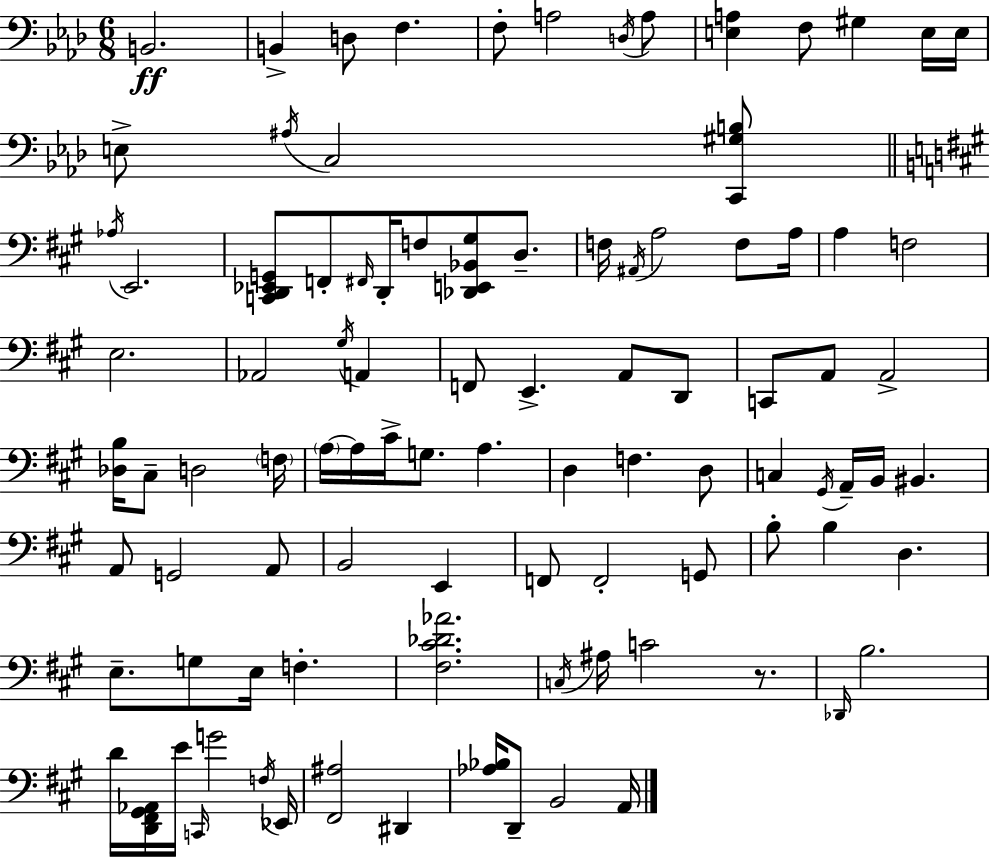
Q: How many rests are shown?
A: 1